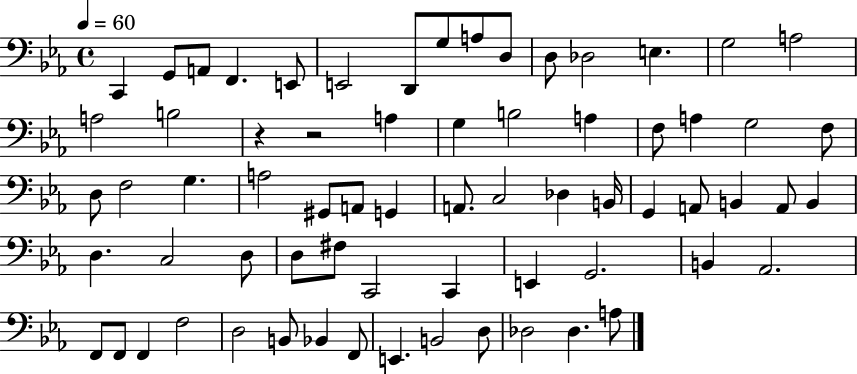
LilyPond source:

{
  \clef bass
  \time 4/4
  \defaultTimeSignature
  \key ees \major
  \tempo 4 = 60
  c,4 g,8 a,8 f,4. e,8 | e,2 d,8 g8 a8 d8 | d8 des2 e4. | g2 a2 | \break a2 b2 | r4 r2 a4 | g4 b2 a4 | f8 a4 g2 f8 | \break d8 f2 g4. | a2 gis,8 a,8 g,4 | a,8. c2 des4 b,16 | g,4 a,8 b,4 a,8 b,4 | \break d4. c2 d8 | d8 fis8 c,2 c,4 | e,4 g,2. | b,4 aes,2. | \break f,8 f,8 f,4 f2 | d2 b,8 bes,4 f,8 | e,4. b,2 d8 | des2 des4. a8 | \break \bar "|."
}